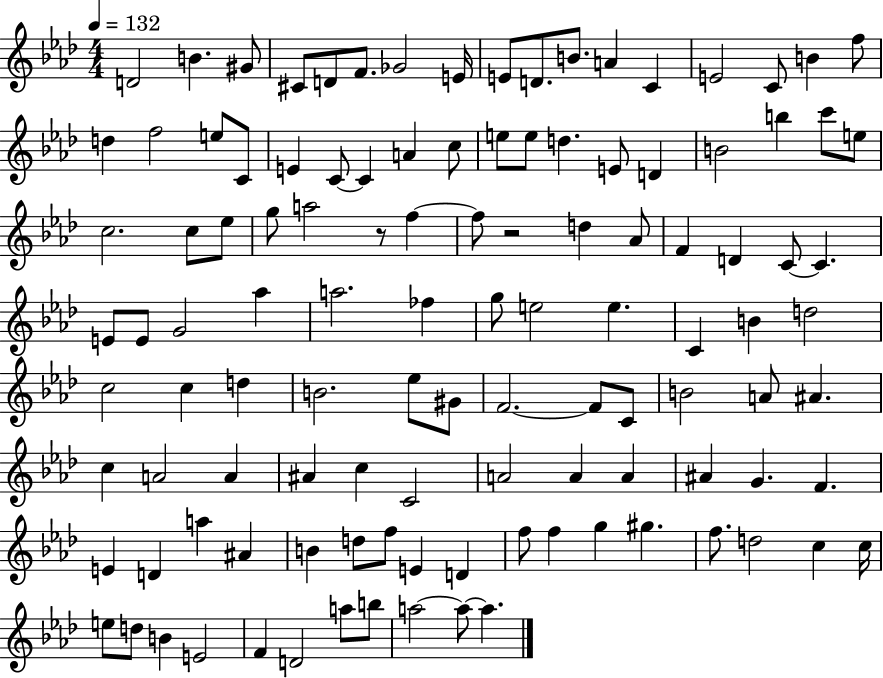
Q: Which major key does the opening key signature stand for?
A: Ab major